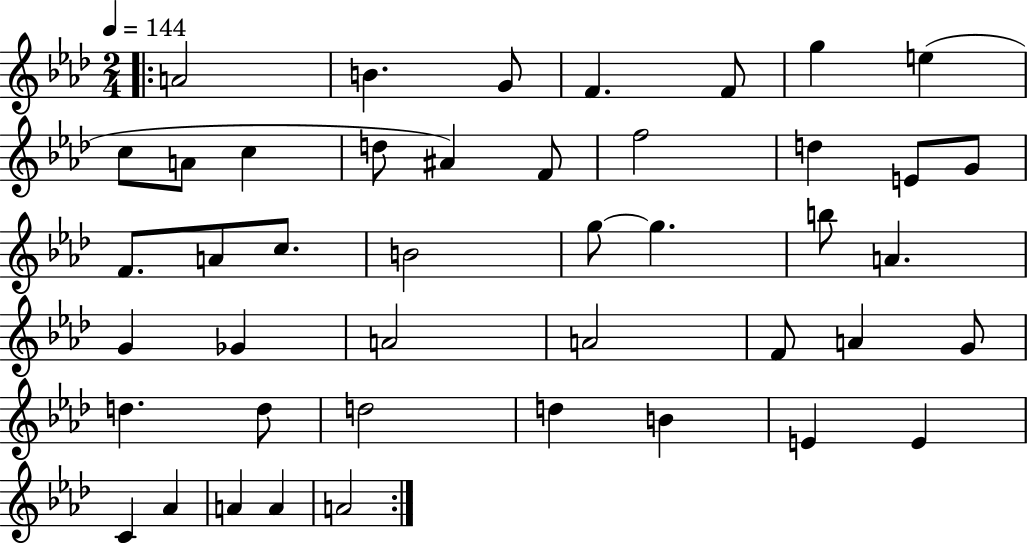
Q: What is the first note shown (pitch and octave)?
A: A4